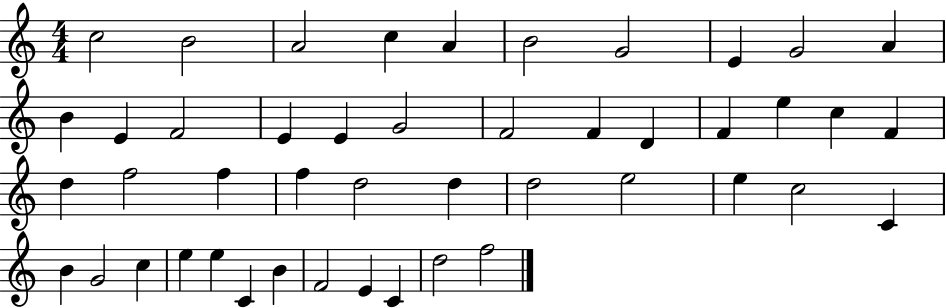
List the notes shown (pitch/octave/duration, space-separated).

C5/h B4/h A4/h C5/q A4/q B4/h G4/h E4/q G4/h A4/q B4/q E4/q F4/h E4/q E4/q G4/h F4/h F4/q D4/q F4/q E5/q C5/q F4/q D5/q F5/h F5/q F5/q D5/h D5/q D5/h E5/h E5/q C5/h C4/q B4/q G4/h C5/q E5/q E5/q C4/q B4/q F4/h E4/q C4/q D5/h F5/h